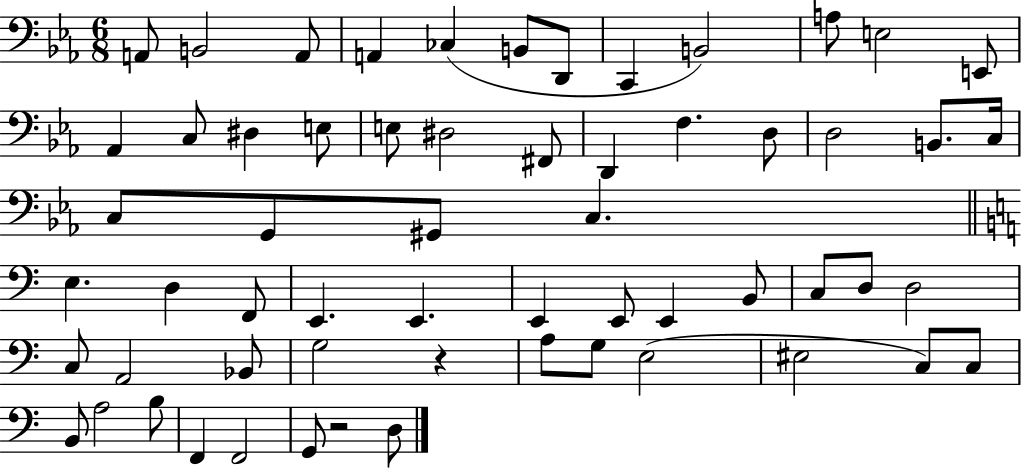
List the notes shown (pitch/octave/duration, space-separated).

A2/e B2/h A2/e A2/q Cb3/q B2/e D2/e C2/q B2/h A3/e E3/h E2/e Ab2/q C3/e D#3/q E3/e E3/e D#3/h F#2/e D2/q F3/q. D3/e D3/h B2/e. C3/s C3/e G2/e G#2/e C3/q. E3/q. D3/q F2/e E2/q. E2/q. E2/q E2/e E2/q B2/e C3/e D3/e D3/h C3/e A2/h Bb2/e G3/h R/q A3/e G3/e E3/h E#3/h C3/e C3/e B2/e A3/h B3/e F2/q F2/h G2/e R/h D3/e